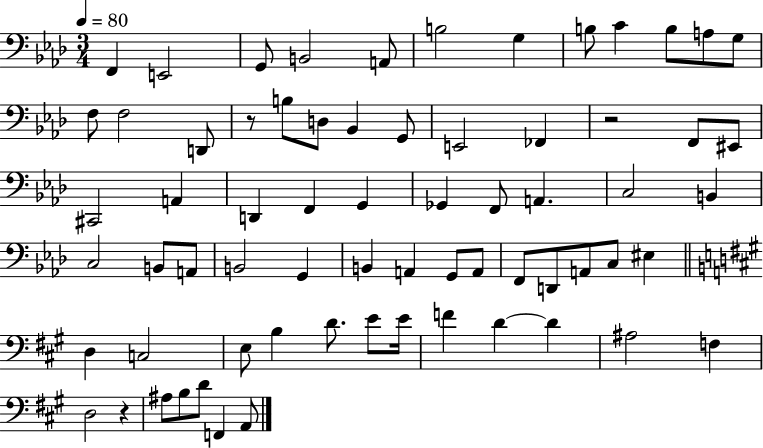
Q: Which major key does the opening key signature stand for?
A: Ab major